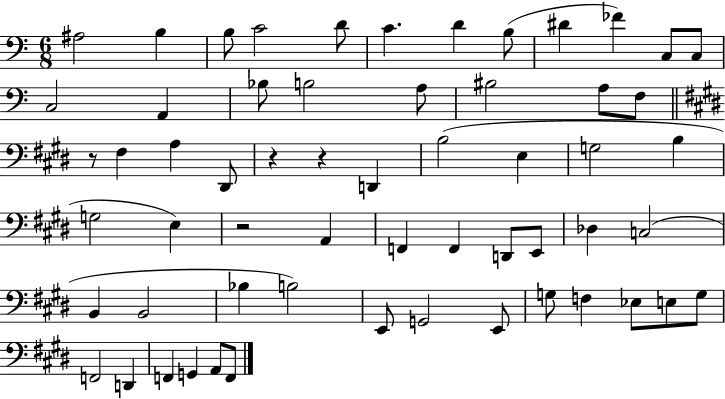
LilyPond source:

{
  \clef bass
  \numericTimeSignature
  \time 6/8
  \key c \major
  ais2 b4 | b8 c'2 d'8 | c'4. d'4 b8( | dis'4 fes'4) c8 c8 | \break c2 a,4 | bes8 b2 a8 | bis2 a8 f8 | \bar "||" \break \key e \major r8 fis4 a4 dis,8 | r4 r4 d,4 | b2( e4 | g2 b4 | \break g2 e4) | r2 a,4 | f,4 f,4 d,8 e,8 | des4 c2( | \break b,4 b,2 | bes4 b2) | e,8 g,2 e,8 | g8 f4 ees8 e8 g8 | \break f,2 d,4 | f,4 g,4 a,8 f,8 | \bar "|."
}